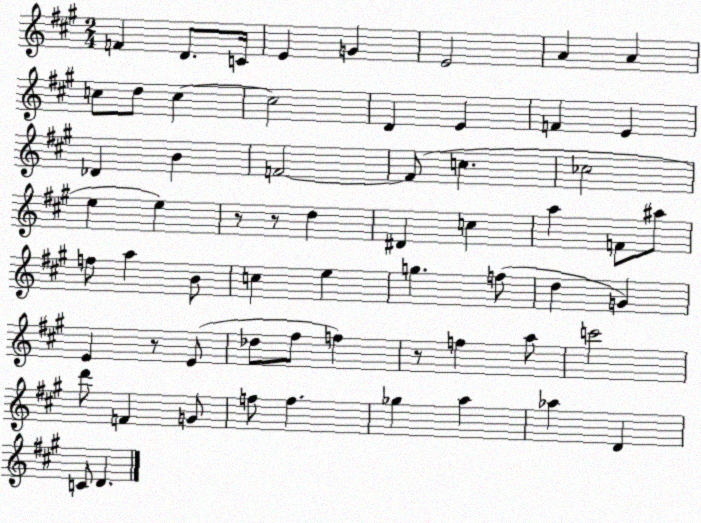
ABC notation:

X:1
T:
M:2/4
L:1/8
K:A
=F2 D3/2 =C/2 | E2 =G2 | E4 | A2 A2 |
=c d =c2- | =c4 | D2 E2 | =F2 E2 |
_D2 B2 | =F4- | (=F =c3 | _c4 |
e2 e2) | z z d2 | ^D2 =c2 | a2 =F ^a |
=f a2 B | =c2 e2 | =g3 (=f | d2 =G2) |
E2 z (E | _d f =f2) | z =f2 a | =c'4 |
d' =F2 =G | =f =f3 | _g2 a2 | _a2 D2 |
=C D3 |]